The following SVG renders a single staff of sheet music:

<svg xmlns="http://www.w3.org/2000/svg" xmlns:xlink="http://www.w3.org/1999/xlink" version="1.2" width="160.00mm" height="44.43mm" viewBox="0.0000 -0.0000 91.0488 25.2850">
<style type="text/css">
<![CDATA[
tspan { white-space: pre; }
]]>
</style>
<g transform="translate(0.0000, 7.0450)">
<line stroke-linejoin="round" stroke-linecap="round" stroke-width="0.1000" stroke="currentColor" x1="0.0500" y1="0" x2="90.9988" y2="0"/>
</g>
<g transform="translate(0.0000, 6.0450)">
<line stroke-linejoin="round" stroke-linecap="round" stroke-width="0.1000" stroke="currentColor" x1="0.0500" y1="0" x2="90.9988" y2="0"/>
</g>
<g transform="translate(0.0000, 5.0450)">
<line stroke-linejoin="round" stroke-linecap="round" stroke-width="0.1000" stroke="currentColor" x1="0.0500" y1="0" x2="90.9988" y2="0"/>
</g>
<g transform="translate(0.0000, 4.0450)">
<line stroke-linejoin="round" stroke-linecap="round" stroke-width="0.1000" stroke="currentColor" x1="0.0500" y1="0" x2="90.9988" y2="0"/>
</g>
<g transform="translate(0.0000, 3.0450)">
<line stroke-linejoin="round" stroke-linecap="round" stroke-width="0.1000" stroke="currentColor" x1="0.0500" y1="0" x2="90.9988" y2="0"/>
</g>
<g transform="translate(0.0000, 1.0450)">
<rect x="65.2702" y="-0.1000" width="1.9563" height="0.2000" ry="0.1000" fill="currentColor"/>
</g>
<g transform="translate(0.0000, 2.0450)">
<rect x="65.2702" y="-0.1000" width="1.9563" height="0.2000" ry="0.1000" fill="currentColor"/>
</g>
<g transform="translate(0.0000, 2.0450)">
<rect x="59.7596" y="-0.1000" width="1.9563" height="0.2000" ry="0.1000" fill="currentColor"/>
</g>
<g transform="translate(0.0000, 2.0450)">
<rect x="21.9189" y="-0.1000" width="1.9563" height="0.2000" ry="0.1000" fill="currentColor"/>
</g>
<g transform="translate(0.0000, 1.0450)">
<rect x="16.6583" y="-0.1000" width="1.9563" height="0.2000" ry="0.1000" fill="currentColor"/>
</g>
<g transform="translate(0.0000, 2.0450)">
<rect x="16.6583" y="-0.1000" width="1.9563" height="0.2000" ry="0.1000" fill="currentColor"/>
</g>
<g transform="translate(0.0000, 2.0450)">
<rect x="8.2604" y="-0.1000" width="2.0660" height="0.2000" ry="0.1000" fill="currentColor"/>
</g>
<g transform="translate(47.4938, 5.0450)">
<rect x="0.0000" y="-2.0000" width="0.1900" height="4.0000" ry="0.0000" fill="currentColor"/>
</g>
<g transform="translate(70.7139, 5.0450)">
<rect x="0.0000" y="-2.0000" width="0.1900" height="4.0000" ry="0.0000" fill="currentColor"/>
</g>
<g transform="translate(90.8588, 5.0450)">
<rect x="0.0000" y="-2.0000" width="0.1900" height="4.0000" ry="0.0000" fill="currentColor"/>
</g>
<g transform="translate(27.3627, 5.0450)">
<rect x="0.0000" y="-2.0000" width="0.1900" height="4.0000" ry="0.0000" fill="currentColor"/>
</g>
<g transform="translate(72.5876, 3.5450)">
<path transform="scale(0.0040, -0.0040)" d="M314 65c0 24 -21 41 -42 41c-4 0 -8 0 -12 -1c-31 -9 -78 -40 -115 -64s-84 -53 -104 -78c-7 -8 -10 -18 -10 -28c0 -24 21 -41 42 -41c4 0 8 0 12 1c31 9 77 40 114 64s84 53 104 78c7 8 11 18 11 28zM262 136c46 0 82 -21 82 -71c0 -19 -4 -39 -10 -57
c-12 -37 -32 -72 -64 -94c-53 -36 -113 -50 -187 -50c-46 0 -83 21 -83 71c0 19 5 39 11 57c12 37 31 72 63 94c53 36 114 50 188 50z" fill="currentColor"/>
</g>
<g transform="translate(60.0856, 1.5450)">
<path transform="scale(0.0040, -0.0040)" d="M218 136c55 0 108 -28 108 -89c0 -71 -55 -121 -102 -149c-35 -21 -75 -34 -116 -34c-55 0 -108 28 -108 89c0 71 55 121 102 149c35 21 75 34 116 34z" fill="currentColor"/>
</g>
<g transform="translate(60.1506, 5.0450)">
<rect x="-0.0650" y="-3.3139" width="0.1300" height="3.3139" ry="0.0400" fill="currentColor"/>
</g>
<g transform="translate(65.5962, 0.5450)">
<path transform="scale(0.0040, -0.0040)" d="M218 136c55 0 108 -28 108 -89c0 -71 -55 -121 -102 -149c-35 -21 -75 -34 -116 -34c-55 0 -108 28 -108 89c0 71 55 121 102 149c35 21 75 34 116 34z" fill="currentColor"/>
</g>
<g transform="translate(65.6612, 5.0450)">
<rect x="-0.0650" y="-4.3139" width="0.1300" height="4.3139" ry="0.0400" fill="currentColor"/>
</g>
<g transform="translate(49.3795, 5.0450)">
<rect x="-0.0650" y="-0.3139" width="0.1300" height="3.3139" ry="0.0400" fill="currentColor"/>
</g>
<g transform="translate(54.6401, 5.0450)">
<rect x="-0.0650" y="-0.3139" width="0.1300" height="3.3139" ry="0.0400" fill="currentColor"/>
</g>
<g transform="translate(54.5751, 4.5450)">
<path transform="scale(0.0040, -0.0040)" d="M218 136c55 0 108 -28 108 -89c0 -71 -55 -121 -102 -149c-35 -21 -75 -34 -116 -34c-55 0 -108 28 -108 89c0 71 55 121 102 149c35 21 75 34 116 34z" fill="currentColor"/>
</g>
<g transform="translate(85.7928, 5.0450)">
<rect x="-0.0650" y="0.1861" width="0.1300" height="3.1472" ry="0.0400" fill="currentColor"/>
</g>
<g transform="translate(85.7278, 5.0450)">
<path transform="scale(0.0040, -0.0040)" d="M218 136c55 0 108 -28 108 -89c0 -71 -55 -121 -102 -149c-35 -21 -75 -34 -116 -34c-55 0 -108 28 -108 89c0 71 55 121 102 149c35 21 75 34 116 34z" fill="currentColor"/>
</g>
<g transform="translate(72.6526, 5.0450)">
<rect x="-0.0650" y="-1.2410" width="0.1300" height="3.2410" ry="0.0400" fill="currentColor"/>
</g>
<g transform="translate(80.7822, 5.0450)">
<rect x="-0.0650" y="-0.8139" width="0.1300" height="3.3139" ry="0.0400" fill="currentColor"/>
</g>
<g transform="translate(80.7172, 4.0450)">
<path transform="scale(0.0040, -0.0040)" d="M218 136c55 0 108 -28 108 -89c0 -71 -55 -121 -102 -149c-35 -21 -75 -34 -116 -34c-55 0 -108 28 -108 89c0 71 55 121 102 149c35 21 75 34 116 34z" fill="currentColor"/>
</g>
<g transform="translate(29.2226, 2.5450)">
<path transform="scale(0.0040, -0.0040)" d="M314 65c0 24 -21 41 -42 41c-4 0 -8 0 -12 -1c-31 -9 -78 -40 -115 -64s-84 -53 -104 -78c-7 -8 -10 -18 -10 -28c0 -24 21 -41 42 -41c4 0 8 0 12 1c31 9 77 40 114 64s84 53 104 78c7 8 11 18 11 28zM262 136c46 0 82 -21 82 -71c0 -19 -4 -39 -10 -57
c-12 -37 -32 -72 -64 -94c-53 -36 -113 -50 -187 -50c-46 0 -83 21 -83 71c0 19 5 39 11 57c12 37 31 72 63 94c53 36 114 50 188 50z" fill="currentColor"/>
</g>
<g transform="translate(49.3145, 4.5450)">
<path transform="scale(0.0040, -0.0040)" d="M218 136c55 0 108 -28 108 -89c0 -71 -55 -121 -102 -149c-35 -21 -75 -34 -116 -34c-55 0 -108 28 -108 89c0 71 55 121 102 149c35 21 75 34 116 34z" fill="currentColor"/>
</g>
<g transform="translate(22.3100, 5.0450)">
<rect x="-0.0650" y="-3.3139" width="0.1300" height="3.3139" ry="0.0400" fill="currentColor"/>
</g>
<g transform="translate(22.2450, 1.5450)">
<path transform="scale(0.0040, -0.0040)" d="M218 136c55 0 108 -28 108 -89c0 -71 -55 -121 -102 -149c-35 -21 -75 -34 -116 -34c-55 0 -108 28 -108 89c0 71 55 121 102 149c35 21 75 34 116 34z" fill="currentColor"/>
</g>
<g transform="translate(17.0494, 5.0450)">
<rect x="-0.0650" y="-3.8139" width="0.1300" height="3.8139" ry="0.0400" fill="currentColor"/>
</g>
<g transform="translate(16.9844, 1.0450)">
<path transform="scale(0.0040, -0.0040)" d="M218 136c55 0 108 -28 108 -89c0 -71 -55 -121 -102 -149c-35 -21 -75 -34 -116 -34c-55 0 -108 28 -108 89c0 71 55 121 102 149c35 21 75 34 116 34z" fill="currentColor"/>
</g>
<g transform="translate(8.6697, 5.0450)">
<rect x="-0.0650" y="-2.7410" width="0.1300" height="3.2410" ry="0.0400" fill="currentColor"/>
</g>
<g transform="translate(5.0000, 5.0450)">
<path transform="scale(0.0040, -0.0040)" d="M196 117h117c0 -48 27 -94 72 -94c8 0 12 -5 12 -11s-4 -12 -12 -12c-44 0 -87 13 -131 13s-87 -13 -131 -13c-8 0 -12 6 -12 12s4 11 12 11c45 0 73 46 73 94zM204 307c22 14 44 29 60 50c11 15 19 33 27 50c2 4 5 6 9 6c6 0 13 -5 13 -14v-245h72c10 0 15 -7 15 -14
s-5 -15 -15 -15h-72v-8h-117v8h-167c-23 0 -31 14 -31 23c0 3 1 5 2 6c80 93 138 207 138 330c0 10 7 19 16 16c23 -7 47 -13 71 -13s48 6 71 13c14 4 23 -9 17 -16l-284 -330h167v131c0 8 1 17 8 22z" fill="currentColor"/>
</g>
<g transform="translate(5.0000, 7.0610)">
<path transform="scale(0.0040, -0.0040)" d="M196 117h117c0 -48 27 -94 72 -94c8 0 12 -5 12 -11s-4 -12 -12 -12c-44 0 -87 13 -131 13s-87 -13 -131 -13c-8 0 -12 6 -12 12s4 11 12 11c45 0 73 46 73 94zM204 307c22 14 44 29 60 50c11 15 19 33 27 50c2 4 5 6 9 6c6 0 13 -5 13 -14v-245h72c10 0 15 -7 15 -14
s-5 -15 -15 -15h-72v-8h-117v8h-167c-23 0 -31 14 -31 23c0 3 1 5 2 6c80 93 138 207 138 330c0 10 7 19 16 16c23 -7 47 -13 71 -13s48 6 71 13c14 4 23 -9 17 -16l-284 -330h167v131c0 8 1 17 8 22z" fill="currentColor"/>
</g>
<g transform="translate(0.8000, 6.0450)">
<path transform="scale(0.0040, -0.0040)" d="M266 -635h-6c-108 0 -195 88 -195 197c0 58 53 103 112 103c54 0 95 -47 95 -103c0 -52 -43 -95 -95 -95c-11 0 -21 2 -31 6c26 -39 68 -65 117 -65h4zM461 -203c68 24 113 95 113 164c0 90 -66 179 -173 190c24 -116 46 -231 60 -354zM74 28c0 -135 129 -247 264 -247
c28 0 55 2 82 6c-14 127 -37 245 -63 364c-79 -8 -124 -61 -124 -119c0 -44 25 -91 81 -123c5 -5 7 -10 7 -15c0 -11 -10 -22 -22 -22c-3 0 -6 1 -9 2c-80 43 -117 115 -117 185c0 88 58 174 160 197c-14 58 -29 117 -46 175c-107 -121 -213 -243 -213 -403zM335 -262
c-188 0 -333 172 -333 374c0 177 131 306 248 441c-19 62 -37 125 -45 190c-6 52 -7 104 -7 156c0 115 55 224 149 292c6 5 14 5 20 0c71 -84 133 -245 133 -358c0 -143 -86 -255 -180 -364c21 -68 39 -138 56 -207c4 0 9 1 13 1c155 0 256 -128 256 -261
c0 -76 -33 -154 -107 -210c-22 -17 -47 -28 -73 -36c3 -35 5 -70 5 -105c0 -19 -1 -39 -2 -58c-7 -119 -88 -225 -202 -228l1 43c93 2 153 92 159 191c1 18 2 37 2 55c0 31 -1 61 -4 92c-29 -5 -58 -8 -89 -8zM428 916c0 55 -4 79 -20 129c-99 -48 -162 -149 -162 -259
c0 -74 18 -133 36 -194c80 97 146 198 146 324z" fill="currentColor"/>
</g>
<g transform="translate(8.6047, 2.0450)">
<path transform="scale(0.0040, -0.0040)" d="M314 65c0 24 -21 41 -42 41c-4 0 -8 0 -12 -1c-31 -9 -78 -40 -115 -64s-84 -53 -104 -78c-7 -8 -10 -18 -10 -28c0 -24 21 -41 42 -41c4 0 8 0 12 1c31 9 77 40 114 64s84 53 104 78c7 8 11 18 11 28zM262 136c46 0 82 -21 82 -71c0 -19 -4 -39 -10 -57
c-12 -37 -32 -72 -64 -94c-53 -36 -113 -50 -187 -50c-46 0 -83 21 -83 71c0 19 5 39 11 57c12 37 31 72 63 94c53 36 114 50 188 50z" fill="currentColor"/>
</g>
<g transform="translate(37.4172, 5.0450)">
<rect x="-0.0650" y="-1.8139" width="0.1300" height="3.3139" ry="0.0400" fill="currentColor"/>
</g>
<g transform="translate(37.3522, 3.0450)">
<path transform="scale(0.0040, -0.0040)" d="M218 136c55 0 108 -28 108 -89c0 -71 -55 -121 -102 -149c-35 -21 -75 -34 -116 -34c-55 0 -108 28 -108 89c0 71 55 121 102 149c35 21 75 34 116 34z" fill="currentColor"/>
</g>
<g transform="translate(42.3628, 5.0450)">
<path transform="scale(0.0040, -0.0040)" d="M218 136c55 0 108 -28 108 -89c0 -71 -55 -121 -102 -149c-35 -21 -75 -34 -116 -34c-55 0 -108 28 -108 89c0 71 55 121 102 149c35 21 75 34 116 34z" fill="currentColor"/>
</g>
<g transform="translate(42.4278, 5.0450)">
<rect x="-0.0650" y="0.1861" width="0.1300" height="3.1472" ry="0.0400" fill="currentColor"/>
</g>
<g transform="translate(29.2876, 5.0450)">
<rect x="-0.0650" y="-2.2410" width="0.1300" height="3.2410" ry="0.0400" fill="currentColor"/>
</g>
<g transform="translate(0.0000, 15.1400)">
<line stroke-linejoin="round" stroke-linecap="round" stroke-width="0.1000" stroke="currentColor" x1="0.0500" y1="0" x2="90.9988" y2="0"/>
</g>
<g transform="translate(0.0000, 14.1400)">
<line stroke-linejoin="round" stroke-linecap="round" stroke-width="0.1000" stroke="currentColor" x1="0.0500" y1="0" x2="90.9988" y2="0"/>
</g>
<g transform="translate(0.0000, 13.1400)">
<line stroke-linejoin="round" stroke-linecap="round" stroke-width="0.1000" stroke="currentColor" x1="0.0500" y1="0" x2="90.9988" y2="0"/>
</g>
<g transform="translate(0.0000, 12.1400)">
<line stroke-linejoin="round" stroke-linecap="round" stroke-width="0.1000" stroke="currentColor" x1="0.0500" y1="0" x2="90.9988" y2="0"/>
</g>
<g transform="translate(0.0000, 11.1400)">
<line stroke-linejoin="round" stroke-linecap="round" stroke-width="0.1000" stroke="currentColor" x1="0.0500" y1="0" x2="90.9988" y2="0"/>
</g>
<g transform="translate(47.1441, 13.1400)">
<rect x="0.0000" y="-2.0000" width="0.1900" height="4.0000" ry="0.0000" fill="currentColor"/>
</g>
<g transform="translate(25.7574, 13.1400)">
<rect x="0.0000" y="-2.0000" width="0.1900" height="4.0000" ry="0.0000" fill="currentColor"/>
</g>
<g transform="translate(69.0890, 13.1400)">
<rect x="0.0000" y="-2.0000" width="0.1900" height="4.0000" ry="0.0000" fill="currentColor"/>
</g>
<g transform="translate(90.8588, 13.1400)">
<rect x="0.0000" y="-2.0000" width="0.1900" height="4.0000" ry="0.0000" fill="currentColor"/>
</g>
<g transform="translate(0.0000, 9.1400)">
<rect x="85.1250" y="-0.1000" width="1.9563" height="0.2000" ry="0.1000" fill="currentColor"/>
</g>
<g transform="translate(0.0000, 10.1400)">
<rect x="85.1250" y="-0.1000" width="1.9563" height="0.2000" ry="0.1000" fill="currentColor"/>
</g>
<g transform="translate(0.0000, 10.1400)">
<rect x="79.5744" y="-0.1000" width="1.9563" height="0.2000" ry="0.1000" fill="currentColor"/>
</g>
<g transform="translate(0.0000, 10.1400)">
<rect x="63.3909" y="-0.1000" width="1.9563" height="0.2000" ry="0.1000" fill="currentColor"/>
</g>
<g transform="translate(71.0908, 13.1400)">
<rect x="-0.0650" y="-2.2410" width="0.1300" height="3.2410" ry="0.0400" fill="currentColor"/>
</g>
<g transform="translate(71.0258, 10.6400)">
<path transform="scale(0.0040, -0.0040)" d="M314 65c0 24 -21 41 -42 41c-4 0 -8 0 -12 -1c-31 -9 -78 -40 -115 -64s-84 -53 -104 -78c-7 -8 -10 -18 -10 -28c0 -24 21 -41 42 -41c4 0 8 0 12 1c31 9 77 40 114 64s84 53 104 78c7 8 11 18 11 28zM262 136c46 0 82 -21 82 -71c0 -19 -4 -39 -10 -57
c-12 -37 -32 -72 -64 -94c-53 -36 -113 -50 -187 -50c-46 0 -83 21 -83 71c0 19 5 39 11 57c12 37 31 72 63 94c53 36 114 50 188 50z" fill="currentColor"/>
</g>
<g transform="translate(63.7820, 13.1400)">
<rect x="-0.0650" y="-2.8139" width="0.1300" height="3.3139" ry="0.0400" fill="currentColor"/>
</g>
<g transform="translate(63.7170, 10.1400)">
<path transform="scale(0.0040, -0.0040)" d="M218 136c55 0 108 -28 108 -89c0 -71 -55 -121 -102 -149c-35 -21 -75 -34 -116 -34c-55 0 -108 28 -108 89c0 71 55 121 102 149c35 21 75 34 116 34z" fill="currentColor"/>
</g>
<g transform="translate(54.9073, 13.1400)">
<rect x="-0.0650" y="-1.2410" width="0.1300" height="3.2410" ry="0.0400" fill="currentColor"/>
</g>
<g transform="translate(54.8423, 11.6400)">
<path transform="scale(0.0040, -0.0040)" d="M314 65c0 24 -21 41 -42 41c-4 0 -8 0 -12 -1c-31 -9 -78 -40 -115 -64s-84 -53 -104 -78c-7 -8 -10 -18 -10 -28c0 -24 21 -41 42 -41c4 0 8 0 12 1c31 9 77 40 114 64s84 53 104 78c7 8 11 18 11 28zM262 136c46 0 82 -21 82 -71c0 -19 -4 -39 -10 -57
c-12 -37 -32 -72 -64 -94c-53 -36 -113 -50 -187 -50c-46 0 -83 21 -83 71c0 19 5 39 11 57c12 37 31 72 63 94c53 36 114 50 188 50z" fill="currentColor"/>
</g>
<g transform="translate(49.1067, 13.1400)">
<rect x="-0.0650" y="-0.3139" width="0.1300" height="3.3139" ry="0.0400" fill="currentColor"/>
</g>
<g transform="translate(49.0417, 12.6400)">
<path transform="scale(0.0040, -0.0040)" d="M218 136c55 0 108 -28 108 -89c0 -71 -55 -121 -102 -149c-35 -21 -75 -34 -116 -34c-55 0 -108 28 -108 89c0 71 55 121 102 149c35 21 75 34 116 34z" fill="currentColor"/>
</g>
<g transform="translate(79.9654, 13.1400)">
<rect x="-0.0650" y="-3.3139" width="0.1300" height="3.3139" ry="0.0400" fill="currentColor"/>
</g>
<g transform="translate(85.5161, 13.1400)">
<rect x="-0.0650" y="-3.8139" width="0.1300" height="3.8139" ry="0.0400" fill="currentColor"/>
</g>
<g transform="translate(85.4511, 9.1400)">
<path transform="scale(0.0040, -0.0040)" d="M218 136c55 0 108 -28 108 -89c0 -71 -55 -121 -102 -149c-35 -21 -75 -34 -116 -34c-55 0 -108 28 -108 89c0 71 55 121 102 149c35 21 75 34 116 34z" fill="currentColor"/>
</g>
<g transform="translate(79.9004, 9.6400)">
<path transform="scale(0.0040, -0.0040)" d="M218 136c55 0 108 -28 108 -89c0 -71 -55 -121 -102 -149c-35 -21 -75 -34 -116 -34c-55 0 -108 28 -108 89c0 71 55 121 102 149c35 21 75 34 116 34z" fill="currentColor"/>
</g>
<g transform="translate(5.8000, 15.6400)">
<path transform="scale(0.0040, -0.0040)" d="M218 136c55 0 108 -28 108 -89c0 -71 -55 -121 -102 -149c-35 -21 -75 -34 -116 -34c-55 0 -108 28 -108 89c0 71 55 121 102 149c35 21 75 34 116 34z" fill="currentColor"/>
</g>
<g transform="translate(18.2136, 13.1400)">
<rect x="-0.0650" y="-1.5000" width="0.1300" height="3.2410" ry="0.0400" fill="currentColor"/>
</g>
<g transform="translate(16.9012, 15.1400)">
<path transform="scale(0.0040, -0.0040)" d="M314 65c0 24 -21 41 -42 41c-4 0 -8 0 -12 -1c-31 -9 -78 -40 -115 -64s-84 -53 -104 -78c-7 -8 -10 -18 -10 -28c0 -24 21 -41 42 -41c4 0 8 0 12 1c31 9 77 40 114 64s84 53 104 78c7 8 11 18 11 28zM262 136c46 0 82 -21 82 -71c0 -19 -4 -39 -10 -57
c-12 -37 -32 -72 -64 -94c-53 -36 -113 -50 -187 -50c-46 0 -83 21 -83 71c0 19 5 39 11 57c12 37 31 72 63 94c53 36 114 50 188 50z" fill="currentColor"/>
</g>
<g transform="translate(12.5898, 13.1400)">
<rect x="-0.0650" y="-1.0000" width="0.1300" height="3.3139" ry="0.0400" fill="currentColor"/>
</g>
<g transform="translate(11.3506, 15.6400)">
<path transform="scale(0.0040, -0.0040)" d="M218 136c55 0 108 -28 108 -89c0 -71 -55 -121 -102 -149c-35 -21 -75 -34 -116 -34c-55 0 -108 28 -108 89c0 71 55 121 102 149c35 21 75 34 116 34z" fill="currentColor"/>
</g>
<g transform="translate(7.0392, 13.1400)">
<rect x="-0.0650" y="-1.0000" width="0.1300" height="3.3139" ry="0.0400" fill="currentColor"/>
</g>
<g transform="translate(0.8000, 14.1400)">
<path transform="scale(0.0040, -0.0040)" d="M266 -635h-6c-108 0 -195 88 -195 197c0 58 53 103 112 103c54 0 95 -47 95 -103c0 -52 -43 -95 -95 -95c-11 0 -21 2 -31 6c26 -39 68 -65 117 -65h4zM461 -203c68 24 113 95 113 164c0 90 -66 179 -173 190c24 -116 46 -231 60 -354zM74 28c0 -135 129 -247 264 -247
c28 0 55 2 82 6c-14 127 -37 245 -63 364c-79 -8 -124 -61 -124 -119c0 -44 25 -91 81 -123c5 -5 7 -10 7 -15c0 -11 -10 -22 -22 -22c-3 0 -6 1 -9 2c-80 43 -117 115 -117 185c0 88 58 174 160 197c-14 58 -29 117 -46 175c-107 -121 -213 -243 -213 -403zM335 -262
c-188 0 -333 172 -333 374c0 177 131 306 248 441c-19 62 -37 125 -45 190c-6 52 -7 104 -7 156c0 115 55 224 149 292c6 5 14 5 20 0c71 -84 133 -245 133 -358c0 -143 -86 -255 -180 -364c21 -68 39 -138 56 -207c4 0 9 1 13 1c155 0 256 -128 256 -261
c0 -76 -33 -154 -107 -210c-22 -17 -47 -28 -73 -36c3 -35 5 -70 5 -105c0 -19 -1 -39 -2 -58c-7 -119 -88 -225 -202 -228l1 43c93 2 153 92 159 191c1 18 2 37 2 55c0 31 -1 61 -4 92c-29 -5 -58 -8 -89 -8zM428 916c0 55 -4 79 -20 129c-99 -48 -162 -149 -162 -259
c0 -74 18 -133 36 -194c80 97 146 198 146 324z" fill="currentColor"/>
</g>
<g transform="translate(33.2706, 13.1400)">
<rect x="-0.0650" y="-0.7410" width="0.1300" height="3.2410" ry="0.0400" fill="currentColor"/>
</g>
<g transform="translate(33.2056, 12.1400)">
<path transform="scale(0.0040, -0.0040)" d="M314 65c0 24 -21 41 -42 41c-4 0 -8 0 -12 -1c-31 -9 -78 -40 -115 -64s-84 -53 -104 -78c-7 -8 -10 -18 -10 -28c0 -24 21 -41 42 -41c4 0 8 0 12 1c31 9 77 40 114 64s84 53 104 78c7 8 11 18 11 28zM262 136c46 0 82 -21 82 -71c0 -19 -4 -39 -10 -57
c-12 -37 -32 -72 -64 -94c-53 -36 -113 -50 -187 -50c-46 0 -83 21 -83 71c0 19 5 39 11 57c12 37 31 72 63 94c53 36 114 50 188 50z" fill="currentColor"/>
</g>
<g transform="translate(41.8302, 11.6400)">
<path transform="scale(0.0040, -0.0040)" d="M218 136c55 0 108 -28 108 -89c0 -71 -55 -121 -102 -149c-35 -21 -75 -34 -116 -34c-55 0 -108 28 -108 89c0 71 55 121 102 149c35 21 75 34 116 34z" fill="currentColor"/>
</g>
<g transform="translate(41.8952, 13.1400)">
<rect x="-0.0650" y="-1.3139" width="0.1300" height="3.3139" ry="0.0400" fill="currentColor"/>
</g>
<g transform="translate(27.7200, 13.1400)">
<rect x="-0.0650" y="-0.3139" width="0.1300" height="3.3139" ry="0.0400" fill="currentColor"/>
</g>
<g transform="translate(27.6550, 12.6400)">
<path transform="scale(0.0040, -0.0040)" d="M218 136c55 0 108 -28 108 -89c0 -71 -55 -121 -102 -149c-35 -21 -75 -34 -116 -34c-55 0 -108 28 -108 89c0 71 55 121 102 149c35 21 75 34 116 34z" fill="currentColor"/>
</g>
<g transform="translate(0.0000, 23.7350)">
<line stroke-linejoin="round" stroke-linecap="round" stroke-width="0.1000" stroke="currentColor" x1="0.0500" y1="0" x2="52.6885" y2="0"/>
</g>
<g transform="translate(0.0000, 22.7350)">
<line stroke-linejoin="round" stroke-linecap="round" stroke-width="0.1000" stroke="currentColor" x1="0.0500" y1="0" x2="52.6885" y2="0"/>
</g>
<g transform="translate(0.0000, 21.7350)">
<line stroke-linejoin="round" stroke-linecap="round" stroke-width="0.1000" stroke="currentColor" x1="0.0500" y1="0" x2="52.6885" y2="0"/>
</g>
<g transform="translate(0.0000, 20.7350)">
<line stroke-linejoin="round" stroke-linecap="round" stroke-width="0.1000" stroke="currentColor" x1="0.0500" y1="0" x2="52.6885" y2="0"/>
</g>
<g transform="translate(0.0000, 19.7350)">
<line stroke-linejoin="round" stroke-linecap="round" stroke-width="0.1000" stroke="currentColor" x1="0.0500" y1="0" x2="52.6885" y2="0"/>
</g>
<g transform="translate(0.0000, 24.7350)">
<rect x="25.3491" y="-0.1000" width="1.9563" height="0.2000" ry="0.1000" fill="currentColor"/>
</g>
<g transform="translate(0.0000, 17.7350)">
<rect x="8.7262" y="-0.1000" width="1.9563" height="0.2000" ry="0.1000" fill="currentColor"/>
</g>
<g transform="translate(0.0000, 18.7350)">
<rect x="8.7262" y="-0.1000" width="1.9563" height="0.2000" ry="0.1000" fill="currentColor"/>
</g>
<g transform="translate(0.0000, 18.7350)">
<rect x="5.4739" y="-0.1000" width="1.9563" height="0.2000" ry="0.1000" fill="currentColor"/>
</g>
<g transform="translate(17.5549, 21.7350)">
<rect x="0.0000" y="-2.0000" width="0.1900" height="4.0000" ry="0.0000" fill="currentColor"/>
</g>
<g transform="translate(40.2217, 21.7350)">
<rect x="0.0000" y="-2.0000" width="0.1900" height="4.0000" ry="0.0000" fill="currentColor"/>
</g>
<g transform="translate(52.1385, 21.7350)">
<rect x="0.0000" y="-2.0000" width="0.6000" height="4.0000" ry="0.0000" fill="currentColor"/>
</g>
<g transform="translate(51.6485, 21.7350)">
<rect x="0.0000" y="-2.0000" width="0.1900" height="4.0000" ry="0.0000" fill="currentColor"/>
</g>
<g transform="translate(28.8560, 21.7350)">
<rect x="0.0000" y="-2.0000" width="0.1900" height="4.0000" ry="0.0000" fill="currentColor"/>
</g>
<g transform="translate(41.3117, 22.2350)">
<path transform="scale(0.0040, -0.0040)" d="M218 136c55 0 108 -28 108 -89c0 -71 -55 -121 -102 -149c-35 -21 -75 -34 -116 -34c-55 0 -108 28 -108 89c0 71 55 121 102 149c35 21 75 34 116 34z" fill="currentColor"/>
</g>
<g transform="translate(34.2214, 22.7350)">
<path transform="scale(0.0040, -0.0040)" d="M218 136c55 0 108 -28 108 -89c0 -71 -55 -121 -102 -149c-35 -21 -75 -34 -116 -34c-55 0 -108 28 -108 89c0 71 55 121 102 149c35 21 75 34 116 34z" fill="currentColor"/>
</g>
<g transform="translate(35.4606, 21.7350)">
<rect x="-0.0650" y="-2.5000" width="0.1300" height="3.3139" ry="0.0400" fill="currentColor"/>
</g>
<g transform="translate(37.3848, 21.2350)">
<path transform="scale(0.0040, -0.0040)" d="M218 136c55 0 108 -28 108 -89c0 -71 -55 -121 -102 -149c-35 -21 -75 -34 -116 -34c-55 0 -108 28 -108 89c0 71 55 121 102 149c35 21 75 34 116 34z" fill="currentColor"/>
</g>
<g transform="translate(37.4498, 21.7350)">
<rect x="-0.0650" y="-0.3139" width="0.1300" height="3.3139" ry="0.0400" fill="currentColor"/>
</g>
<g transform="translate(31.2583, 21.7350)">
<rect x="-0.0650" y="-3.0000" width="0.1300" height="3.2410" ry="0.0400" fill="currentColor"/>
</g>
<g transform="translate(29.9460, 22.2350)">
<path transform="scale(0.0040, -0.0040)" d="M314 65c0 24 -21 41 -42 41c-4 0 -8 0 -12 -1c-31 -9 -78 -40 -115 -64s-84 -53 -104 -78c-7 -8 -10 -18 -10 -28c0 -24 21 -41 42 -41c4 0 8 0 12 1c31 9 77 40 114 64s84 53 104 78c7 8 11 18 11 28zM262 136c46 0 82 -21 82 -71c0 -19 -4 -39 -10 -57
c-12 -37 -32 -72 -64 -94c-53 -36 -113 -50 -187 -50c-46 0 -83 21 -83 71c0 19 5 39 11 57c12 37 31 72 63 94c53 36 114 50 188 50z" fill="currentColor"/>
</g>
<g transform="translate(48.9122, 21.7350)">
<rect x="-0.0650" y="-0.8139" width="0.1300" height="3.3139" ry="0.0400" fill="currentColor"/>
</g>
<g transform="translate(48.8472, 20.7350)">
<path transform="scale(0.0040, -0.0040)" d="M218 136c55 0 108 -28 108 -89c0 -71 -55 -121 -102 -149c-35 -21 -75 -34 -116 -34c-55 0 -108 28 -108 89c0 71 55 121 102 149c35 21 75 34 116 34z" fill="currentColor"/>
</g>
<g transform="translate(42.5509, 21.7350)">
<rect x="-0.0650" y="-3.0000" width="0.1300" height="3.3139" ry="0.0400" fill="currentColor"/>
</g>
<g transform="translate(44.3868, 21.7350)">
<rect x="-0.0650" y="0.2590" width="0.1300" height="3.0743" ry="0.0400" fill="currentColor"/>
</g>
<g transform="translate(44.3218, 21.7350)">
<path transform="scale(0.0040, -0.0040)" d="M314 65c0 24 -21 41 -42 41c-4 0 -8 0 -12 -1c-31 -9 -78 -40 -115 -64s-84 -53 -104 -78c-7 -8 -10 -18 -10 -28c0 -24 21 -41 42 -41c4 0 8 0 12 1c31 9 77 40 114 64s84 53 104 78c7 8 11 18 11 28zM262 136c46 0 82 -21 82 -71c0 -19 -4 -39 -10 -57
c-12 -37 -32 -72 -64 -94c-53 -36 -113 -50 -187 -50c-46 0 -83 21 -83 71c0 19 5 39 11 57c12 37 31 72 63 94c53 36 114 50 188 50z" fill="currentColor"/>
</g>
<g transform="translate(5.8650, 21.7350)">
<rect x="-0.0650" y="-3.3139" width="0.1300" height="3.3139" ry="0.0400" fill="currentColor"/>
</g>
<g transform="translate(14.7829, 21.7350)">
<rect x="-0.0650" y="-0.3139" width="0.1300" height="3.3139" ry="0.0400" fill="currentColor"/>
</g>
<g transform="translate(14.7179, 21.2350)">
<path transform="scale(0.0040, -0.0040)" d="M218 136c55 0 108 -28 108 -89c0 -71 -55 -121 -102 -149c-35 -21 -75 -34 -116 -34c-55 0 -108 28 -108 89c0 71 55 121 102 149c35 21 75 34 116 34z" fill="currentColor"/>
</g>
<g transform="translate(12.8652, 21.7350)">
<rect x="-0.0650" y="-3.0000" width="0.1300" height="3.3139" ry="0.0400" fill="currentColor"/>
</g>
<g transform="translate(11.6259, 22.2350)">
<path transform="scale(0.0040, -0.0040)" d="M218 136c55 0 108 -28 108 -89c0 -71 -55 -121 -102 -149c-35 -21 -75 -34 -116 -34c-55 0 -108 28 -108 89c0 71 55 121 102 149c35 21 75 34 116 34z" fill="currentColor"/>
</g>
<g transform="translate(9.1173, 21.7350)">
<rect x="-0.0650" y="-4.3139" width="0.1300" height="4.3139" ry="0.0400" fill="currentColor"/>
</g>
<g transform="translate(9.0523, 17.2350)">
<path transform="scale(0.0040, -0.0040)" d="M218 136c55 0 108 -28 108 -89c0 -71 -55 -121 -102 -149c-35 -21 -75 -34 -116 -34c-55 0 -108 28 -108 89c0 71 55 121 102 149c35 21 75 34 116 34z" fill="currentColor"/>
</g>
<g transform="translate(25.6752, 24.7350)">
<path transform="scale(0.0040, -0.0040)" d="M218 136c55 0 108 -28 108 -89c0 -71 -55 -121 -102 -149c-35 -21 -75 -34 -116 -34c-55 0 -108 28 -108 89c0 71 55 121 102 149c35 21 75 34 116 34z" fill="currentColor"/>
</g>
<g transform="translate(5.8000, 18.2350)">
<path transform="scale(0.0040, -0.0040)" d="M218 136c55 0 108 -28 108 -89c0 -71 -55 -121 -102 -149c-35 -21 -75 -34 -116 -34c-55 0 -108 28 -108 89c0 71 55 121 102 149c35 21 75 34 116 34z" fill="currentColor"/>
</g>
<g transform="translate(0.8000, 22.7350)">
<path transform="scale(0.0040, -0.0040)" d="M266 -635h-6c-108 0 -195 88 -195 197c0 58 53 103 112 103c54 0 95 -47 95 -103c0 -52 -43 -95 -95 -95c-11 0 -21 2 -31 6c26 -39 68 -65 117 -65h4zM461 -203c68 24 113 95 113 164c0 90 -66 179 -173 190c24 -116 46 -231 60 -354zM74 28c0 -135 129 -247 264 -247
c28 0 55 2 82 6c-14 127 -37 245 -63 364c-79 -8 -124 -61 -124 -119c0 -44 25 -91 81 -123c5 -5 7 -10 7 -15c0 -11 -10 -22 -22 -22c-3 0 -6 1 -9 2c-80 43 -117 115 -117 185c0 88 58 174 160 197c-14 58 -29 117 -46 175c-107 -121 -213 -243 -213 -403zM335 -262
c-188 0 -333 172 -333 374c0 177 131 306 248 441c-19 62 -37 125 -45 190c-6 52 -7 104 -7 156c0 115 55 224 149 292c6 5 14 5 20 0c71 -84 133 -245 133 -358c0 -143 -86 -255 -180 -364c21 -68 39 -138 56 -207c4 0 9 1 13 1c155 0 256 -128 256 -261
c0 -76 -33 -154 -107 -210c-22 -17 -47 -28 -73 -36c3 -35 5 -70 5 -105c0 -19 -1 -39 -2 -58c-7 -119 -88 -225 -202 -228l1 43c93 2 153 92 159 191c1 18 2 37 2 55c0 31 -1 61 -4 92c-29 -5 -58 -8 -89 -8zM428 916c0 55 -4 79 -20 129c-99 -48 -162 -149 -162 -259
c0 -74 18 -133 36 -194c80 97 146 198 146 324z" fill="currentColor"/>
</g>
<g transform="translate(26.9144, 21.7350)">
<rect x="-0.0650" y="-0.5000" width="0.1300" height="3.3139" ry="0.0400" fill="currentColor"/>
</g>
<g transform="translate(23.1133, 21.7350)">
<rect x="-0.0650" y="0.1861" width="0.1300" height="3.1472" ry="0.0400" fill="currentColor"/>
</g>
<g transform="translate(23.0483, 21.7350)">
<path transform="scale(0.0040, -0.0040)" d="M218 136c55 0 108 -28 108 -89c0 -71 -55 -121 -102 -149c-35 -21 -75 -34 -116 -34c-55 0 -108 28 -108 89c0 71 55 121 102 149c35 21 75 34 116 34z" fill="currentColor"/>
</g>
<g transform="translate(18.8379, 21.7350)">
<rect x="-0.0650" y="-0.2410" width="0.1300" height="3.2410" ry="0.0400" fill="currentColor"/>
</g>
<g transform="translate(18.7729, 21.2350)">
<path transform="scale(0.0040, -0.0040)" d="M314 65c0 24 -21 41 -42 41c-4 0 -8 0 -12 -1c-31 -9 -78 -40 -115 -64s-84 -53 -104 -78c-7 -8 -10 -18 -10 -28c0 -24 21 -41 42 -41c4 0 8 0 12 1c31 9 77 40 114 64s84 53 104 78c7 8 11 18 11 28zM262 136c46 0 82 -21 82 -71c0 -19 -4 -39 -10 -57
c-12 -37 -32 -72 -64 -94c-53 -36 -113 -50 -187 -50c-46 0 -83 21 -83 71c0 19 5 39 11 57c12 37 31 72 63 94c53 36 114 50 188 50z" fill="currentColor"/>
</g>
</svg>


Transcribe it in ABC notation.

X:1
T:
M:4/4
L:1/8
K:C
a4 c'2 b2 | g4 f2 B2 | c2 c2 b2 d'2 | e4 d2 B2 |
D2 D2 E4 | c2 d4 e2 | c2 e4 a2 | g4 b2 c'2 |
b2 d'2 A2 c2 | c4 B2 C2 | A4 G2 c2 | A2 B4 d2 |]